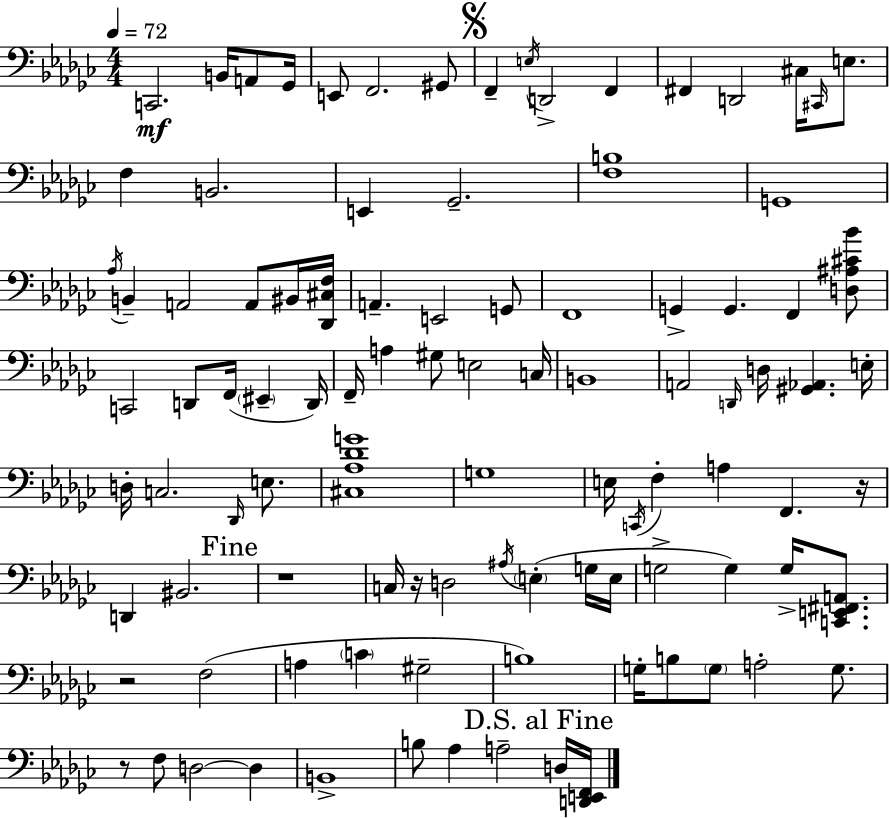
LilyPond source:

{
  \clef bass
  \numericTimeSignature
  \time 4/4
  \key ees \minor
  \tempo 4 = 72
  c,2.\mf b,16 a,8 ges,16 | e,8 f,2. gis,8 | \mark \markup { \musicglyph "scripts.segno" } f,4-- \acciaccatura { e16 } d,2-> f,4 | fis,4 d,2 cis16 \grace { cis,16 } e8. | \break f4 b,2. | e,4 ges,2.-- | <f b>1 | g,1 | \break \acciaccatura { aes16 } b,4-- a,2 a,8 bis,16 <des, cis f>16 | a,4.-- e,2 g,8 | f,1 | g,4-> g,4. f,4 <d ais cis' bes'>8 | \break c,2 d,8 f,16( \parenthesize eis,4-- d,16) | f,16-- a4 gis8 e2 c16 | b,1 | a,2 \grace { d,16 } d16 <gis, aes,>4. e16-. | \break d16-. c2. \grace { des,16 } e8. | <cis aes des' g'>1 | g1 | e16 \acciaccatura { c,16 } f4-. a4 f,4. r16 | \break d,4 bis,2. | \once \override Score.RehearsalMark.break-visibility = #begin-of-line-invisible \once \override Score.RehearsalMark.self-alignment-X = #RIGHT \mark "Fine" r1 | c16 r16 d2 \acciaccatura { ais16 }( \parenthesize e4-. g16 e16 | g2-> g4) g16-> <c, e, fis, a,>8. | \break r2 f2( | a4 \parenthesize c'4 gis2-- | b1) | g16-. b8 \parenthesize g8 a2-. g8. | \break r8 f8 d2~ d4 | b,1-> | b8 aes4 a2-- d16 <d, e, f,>16 | \once \override Score.RehearsalMark.break-visibility = #begin-of-line-invisible \once \override Score.RehearsalMark.self-alignment-X = #RIGHT \mark "D.S. al Fine" \bar "|."
}